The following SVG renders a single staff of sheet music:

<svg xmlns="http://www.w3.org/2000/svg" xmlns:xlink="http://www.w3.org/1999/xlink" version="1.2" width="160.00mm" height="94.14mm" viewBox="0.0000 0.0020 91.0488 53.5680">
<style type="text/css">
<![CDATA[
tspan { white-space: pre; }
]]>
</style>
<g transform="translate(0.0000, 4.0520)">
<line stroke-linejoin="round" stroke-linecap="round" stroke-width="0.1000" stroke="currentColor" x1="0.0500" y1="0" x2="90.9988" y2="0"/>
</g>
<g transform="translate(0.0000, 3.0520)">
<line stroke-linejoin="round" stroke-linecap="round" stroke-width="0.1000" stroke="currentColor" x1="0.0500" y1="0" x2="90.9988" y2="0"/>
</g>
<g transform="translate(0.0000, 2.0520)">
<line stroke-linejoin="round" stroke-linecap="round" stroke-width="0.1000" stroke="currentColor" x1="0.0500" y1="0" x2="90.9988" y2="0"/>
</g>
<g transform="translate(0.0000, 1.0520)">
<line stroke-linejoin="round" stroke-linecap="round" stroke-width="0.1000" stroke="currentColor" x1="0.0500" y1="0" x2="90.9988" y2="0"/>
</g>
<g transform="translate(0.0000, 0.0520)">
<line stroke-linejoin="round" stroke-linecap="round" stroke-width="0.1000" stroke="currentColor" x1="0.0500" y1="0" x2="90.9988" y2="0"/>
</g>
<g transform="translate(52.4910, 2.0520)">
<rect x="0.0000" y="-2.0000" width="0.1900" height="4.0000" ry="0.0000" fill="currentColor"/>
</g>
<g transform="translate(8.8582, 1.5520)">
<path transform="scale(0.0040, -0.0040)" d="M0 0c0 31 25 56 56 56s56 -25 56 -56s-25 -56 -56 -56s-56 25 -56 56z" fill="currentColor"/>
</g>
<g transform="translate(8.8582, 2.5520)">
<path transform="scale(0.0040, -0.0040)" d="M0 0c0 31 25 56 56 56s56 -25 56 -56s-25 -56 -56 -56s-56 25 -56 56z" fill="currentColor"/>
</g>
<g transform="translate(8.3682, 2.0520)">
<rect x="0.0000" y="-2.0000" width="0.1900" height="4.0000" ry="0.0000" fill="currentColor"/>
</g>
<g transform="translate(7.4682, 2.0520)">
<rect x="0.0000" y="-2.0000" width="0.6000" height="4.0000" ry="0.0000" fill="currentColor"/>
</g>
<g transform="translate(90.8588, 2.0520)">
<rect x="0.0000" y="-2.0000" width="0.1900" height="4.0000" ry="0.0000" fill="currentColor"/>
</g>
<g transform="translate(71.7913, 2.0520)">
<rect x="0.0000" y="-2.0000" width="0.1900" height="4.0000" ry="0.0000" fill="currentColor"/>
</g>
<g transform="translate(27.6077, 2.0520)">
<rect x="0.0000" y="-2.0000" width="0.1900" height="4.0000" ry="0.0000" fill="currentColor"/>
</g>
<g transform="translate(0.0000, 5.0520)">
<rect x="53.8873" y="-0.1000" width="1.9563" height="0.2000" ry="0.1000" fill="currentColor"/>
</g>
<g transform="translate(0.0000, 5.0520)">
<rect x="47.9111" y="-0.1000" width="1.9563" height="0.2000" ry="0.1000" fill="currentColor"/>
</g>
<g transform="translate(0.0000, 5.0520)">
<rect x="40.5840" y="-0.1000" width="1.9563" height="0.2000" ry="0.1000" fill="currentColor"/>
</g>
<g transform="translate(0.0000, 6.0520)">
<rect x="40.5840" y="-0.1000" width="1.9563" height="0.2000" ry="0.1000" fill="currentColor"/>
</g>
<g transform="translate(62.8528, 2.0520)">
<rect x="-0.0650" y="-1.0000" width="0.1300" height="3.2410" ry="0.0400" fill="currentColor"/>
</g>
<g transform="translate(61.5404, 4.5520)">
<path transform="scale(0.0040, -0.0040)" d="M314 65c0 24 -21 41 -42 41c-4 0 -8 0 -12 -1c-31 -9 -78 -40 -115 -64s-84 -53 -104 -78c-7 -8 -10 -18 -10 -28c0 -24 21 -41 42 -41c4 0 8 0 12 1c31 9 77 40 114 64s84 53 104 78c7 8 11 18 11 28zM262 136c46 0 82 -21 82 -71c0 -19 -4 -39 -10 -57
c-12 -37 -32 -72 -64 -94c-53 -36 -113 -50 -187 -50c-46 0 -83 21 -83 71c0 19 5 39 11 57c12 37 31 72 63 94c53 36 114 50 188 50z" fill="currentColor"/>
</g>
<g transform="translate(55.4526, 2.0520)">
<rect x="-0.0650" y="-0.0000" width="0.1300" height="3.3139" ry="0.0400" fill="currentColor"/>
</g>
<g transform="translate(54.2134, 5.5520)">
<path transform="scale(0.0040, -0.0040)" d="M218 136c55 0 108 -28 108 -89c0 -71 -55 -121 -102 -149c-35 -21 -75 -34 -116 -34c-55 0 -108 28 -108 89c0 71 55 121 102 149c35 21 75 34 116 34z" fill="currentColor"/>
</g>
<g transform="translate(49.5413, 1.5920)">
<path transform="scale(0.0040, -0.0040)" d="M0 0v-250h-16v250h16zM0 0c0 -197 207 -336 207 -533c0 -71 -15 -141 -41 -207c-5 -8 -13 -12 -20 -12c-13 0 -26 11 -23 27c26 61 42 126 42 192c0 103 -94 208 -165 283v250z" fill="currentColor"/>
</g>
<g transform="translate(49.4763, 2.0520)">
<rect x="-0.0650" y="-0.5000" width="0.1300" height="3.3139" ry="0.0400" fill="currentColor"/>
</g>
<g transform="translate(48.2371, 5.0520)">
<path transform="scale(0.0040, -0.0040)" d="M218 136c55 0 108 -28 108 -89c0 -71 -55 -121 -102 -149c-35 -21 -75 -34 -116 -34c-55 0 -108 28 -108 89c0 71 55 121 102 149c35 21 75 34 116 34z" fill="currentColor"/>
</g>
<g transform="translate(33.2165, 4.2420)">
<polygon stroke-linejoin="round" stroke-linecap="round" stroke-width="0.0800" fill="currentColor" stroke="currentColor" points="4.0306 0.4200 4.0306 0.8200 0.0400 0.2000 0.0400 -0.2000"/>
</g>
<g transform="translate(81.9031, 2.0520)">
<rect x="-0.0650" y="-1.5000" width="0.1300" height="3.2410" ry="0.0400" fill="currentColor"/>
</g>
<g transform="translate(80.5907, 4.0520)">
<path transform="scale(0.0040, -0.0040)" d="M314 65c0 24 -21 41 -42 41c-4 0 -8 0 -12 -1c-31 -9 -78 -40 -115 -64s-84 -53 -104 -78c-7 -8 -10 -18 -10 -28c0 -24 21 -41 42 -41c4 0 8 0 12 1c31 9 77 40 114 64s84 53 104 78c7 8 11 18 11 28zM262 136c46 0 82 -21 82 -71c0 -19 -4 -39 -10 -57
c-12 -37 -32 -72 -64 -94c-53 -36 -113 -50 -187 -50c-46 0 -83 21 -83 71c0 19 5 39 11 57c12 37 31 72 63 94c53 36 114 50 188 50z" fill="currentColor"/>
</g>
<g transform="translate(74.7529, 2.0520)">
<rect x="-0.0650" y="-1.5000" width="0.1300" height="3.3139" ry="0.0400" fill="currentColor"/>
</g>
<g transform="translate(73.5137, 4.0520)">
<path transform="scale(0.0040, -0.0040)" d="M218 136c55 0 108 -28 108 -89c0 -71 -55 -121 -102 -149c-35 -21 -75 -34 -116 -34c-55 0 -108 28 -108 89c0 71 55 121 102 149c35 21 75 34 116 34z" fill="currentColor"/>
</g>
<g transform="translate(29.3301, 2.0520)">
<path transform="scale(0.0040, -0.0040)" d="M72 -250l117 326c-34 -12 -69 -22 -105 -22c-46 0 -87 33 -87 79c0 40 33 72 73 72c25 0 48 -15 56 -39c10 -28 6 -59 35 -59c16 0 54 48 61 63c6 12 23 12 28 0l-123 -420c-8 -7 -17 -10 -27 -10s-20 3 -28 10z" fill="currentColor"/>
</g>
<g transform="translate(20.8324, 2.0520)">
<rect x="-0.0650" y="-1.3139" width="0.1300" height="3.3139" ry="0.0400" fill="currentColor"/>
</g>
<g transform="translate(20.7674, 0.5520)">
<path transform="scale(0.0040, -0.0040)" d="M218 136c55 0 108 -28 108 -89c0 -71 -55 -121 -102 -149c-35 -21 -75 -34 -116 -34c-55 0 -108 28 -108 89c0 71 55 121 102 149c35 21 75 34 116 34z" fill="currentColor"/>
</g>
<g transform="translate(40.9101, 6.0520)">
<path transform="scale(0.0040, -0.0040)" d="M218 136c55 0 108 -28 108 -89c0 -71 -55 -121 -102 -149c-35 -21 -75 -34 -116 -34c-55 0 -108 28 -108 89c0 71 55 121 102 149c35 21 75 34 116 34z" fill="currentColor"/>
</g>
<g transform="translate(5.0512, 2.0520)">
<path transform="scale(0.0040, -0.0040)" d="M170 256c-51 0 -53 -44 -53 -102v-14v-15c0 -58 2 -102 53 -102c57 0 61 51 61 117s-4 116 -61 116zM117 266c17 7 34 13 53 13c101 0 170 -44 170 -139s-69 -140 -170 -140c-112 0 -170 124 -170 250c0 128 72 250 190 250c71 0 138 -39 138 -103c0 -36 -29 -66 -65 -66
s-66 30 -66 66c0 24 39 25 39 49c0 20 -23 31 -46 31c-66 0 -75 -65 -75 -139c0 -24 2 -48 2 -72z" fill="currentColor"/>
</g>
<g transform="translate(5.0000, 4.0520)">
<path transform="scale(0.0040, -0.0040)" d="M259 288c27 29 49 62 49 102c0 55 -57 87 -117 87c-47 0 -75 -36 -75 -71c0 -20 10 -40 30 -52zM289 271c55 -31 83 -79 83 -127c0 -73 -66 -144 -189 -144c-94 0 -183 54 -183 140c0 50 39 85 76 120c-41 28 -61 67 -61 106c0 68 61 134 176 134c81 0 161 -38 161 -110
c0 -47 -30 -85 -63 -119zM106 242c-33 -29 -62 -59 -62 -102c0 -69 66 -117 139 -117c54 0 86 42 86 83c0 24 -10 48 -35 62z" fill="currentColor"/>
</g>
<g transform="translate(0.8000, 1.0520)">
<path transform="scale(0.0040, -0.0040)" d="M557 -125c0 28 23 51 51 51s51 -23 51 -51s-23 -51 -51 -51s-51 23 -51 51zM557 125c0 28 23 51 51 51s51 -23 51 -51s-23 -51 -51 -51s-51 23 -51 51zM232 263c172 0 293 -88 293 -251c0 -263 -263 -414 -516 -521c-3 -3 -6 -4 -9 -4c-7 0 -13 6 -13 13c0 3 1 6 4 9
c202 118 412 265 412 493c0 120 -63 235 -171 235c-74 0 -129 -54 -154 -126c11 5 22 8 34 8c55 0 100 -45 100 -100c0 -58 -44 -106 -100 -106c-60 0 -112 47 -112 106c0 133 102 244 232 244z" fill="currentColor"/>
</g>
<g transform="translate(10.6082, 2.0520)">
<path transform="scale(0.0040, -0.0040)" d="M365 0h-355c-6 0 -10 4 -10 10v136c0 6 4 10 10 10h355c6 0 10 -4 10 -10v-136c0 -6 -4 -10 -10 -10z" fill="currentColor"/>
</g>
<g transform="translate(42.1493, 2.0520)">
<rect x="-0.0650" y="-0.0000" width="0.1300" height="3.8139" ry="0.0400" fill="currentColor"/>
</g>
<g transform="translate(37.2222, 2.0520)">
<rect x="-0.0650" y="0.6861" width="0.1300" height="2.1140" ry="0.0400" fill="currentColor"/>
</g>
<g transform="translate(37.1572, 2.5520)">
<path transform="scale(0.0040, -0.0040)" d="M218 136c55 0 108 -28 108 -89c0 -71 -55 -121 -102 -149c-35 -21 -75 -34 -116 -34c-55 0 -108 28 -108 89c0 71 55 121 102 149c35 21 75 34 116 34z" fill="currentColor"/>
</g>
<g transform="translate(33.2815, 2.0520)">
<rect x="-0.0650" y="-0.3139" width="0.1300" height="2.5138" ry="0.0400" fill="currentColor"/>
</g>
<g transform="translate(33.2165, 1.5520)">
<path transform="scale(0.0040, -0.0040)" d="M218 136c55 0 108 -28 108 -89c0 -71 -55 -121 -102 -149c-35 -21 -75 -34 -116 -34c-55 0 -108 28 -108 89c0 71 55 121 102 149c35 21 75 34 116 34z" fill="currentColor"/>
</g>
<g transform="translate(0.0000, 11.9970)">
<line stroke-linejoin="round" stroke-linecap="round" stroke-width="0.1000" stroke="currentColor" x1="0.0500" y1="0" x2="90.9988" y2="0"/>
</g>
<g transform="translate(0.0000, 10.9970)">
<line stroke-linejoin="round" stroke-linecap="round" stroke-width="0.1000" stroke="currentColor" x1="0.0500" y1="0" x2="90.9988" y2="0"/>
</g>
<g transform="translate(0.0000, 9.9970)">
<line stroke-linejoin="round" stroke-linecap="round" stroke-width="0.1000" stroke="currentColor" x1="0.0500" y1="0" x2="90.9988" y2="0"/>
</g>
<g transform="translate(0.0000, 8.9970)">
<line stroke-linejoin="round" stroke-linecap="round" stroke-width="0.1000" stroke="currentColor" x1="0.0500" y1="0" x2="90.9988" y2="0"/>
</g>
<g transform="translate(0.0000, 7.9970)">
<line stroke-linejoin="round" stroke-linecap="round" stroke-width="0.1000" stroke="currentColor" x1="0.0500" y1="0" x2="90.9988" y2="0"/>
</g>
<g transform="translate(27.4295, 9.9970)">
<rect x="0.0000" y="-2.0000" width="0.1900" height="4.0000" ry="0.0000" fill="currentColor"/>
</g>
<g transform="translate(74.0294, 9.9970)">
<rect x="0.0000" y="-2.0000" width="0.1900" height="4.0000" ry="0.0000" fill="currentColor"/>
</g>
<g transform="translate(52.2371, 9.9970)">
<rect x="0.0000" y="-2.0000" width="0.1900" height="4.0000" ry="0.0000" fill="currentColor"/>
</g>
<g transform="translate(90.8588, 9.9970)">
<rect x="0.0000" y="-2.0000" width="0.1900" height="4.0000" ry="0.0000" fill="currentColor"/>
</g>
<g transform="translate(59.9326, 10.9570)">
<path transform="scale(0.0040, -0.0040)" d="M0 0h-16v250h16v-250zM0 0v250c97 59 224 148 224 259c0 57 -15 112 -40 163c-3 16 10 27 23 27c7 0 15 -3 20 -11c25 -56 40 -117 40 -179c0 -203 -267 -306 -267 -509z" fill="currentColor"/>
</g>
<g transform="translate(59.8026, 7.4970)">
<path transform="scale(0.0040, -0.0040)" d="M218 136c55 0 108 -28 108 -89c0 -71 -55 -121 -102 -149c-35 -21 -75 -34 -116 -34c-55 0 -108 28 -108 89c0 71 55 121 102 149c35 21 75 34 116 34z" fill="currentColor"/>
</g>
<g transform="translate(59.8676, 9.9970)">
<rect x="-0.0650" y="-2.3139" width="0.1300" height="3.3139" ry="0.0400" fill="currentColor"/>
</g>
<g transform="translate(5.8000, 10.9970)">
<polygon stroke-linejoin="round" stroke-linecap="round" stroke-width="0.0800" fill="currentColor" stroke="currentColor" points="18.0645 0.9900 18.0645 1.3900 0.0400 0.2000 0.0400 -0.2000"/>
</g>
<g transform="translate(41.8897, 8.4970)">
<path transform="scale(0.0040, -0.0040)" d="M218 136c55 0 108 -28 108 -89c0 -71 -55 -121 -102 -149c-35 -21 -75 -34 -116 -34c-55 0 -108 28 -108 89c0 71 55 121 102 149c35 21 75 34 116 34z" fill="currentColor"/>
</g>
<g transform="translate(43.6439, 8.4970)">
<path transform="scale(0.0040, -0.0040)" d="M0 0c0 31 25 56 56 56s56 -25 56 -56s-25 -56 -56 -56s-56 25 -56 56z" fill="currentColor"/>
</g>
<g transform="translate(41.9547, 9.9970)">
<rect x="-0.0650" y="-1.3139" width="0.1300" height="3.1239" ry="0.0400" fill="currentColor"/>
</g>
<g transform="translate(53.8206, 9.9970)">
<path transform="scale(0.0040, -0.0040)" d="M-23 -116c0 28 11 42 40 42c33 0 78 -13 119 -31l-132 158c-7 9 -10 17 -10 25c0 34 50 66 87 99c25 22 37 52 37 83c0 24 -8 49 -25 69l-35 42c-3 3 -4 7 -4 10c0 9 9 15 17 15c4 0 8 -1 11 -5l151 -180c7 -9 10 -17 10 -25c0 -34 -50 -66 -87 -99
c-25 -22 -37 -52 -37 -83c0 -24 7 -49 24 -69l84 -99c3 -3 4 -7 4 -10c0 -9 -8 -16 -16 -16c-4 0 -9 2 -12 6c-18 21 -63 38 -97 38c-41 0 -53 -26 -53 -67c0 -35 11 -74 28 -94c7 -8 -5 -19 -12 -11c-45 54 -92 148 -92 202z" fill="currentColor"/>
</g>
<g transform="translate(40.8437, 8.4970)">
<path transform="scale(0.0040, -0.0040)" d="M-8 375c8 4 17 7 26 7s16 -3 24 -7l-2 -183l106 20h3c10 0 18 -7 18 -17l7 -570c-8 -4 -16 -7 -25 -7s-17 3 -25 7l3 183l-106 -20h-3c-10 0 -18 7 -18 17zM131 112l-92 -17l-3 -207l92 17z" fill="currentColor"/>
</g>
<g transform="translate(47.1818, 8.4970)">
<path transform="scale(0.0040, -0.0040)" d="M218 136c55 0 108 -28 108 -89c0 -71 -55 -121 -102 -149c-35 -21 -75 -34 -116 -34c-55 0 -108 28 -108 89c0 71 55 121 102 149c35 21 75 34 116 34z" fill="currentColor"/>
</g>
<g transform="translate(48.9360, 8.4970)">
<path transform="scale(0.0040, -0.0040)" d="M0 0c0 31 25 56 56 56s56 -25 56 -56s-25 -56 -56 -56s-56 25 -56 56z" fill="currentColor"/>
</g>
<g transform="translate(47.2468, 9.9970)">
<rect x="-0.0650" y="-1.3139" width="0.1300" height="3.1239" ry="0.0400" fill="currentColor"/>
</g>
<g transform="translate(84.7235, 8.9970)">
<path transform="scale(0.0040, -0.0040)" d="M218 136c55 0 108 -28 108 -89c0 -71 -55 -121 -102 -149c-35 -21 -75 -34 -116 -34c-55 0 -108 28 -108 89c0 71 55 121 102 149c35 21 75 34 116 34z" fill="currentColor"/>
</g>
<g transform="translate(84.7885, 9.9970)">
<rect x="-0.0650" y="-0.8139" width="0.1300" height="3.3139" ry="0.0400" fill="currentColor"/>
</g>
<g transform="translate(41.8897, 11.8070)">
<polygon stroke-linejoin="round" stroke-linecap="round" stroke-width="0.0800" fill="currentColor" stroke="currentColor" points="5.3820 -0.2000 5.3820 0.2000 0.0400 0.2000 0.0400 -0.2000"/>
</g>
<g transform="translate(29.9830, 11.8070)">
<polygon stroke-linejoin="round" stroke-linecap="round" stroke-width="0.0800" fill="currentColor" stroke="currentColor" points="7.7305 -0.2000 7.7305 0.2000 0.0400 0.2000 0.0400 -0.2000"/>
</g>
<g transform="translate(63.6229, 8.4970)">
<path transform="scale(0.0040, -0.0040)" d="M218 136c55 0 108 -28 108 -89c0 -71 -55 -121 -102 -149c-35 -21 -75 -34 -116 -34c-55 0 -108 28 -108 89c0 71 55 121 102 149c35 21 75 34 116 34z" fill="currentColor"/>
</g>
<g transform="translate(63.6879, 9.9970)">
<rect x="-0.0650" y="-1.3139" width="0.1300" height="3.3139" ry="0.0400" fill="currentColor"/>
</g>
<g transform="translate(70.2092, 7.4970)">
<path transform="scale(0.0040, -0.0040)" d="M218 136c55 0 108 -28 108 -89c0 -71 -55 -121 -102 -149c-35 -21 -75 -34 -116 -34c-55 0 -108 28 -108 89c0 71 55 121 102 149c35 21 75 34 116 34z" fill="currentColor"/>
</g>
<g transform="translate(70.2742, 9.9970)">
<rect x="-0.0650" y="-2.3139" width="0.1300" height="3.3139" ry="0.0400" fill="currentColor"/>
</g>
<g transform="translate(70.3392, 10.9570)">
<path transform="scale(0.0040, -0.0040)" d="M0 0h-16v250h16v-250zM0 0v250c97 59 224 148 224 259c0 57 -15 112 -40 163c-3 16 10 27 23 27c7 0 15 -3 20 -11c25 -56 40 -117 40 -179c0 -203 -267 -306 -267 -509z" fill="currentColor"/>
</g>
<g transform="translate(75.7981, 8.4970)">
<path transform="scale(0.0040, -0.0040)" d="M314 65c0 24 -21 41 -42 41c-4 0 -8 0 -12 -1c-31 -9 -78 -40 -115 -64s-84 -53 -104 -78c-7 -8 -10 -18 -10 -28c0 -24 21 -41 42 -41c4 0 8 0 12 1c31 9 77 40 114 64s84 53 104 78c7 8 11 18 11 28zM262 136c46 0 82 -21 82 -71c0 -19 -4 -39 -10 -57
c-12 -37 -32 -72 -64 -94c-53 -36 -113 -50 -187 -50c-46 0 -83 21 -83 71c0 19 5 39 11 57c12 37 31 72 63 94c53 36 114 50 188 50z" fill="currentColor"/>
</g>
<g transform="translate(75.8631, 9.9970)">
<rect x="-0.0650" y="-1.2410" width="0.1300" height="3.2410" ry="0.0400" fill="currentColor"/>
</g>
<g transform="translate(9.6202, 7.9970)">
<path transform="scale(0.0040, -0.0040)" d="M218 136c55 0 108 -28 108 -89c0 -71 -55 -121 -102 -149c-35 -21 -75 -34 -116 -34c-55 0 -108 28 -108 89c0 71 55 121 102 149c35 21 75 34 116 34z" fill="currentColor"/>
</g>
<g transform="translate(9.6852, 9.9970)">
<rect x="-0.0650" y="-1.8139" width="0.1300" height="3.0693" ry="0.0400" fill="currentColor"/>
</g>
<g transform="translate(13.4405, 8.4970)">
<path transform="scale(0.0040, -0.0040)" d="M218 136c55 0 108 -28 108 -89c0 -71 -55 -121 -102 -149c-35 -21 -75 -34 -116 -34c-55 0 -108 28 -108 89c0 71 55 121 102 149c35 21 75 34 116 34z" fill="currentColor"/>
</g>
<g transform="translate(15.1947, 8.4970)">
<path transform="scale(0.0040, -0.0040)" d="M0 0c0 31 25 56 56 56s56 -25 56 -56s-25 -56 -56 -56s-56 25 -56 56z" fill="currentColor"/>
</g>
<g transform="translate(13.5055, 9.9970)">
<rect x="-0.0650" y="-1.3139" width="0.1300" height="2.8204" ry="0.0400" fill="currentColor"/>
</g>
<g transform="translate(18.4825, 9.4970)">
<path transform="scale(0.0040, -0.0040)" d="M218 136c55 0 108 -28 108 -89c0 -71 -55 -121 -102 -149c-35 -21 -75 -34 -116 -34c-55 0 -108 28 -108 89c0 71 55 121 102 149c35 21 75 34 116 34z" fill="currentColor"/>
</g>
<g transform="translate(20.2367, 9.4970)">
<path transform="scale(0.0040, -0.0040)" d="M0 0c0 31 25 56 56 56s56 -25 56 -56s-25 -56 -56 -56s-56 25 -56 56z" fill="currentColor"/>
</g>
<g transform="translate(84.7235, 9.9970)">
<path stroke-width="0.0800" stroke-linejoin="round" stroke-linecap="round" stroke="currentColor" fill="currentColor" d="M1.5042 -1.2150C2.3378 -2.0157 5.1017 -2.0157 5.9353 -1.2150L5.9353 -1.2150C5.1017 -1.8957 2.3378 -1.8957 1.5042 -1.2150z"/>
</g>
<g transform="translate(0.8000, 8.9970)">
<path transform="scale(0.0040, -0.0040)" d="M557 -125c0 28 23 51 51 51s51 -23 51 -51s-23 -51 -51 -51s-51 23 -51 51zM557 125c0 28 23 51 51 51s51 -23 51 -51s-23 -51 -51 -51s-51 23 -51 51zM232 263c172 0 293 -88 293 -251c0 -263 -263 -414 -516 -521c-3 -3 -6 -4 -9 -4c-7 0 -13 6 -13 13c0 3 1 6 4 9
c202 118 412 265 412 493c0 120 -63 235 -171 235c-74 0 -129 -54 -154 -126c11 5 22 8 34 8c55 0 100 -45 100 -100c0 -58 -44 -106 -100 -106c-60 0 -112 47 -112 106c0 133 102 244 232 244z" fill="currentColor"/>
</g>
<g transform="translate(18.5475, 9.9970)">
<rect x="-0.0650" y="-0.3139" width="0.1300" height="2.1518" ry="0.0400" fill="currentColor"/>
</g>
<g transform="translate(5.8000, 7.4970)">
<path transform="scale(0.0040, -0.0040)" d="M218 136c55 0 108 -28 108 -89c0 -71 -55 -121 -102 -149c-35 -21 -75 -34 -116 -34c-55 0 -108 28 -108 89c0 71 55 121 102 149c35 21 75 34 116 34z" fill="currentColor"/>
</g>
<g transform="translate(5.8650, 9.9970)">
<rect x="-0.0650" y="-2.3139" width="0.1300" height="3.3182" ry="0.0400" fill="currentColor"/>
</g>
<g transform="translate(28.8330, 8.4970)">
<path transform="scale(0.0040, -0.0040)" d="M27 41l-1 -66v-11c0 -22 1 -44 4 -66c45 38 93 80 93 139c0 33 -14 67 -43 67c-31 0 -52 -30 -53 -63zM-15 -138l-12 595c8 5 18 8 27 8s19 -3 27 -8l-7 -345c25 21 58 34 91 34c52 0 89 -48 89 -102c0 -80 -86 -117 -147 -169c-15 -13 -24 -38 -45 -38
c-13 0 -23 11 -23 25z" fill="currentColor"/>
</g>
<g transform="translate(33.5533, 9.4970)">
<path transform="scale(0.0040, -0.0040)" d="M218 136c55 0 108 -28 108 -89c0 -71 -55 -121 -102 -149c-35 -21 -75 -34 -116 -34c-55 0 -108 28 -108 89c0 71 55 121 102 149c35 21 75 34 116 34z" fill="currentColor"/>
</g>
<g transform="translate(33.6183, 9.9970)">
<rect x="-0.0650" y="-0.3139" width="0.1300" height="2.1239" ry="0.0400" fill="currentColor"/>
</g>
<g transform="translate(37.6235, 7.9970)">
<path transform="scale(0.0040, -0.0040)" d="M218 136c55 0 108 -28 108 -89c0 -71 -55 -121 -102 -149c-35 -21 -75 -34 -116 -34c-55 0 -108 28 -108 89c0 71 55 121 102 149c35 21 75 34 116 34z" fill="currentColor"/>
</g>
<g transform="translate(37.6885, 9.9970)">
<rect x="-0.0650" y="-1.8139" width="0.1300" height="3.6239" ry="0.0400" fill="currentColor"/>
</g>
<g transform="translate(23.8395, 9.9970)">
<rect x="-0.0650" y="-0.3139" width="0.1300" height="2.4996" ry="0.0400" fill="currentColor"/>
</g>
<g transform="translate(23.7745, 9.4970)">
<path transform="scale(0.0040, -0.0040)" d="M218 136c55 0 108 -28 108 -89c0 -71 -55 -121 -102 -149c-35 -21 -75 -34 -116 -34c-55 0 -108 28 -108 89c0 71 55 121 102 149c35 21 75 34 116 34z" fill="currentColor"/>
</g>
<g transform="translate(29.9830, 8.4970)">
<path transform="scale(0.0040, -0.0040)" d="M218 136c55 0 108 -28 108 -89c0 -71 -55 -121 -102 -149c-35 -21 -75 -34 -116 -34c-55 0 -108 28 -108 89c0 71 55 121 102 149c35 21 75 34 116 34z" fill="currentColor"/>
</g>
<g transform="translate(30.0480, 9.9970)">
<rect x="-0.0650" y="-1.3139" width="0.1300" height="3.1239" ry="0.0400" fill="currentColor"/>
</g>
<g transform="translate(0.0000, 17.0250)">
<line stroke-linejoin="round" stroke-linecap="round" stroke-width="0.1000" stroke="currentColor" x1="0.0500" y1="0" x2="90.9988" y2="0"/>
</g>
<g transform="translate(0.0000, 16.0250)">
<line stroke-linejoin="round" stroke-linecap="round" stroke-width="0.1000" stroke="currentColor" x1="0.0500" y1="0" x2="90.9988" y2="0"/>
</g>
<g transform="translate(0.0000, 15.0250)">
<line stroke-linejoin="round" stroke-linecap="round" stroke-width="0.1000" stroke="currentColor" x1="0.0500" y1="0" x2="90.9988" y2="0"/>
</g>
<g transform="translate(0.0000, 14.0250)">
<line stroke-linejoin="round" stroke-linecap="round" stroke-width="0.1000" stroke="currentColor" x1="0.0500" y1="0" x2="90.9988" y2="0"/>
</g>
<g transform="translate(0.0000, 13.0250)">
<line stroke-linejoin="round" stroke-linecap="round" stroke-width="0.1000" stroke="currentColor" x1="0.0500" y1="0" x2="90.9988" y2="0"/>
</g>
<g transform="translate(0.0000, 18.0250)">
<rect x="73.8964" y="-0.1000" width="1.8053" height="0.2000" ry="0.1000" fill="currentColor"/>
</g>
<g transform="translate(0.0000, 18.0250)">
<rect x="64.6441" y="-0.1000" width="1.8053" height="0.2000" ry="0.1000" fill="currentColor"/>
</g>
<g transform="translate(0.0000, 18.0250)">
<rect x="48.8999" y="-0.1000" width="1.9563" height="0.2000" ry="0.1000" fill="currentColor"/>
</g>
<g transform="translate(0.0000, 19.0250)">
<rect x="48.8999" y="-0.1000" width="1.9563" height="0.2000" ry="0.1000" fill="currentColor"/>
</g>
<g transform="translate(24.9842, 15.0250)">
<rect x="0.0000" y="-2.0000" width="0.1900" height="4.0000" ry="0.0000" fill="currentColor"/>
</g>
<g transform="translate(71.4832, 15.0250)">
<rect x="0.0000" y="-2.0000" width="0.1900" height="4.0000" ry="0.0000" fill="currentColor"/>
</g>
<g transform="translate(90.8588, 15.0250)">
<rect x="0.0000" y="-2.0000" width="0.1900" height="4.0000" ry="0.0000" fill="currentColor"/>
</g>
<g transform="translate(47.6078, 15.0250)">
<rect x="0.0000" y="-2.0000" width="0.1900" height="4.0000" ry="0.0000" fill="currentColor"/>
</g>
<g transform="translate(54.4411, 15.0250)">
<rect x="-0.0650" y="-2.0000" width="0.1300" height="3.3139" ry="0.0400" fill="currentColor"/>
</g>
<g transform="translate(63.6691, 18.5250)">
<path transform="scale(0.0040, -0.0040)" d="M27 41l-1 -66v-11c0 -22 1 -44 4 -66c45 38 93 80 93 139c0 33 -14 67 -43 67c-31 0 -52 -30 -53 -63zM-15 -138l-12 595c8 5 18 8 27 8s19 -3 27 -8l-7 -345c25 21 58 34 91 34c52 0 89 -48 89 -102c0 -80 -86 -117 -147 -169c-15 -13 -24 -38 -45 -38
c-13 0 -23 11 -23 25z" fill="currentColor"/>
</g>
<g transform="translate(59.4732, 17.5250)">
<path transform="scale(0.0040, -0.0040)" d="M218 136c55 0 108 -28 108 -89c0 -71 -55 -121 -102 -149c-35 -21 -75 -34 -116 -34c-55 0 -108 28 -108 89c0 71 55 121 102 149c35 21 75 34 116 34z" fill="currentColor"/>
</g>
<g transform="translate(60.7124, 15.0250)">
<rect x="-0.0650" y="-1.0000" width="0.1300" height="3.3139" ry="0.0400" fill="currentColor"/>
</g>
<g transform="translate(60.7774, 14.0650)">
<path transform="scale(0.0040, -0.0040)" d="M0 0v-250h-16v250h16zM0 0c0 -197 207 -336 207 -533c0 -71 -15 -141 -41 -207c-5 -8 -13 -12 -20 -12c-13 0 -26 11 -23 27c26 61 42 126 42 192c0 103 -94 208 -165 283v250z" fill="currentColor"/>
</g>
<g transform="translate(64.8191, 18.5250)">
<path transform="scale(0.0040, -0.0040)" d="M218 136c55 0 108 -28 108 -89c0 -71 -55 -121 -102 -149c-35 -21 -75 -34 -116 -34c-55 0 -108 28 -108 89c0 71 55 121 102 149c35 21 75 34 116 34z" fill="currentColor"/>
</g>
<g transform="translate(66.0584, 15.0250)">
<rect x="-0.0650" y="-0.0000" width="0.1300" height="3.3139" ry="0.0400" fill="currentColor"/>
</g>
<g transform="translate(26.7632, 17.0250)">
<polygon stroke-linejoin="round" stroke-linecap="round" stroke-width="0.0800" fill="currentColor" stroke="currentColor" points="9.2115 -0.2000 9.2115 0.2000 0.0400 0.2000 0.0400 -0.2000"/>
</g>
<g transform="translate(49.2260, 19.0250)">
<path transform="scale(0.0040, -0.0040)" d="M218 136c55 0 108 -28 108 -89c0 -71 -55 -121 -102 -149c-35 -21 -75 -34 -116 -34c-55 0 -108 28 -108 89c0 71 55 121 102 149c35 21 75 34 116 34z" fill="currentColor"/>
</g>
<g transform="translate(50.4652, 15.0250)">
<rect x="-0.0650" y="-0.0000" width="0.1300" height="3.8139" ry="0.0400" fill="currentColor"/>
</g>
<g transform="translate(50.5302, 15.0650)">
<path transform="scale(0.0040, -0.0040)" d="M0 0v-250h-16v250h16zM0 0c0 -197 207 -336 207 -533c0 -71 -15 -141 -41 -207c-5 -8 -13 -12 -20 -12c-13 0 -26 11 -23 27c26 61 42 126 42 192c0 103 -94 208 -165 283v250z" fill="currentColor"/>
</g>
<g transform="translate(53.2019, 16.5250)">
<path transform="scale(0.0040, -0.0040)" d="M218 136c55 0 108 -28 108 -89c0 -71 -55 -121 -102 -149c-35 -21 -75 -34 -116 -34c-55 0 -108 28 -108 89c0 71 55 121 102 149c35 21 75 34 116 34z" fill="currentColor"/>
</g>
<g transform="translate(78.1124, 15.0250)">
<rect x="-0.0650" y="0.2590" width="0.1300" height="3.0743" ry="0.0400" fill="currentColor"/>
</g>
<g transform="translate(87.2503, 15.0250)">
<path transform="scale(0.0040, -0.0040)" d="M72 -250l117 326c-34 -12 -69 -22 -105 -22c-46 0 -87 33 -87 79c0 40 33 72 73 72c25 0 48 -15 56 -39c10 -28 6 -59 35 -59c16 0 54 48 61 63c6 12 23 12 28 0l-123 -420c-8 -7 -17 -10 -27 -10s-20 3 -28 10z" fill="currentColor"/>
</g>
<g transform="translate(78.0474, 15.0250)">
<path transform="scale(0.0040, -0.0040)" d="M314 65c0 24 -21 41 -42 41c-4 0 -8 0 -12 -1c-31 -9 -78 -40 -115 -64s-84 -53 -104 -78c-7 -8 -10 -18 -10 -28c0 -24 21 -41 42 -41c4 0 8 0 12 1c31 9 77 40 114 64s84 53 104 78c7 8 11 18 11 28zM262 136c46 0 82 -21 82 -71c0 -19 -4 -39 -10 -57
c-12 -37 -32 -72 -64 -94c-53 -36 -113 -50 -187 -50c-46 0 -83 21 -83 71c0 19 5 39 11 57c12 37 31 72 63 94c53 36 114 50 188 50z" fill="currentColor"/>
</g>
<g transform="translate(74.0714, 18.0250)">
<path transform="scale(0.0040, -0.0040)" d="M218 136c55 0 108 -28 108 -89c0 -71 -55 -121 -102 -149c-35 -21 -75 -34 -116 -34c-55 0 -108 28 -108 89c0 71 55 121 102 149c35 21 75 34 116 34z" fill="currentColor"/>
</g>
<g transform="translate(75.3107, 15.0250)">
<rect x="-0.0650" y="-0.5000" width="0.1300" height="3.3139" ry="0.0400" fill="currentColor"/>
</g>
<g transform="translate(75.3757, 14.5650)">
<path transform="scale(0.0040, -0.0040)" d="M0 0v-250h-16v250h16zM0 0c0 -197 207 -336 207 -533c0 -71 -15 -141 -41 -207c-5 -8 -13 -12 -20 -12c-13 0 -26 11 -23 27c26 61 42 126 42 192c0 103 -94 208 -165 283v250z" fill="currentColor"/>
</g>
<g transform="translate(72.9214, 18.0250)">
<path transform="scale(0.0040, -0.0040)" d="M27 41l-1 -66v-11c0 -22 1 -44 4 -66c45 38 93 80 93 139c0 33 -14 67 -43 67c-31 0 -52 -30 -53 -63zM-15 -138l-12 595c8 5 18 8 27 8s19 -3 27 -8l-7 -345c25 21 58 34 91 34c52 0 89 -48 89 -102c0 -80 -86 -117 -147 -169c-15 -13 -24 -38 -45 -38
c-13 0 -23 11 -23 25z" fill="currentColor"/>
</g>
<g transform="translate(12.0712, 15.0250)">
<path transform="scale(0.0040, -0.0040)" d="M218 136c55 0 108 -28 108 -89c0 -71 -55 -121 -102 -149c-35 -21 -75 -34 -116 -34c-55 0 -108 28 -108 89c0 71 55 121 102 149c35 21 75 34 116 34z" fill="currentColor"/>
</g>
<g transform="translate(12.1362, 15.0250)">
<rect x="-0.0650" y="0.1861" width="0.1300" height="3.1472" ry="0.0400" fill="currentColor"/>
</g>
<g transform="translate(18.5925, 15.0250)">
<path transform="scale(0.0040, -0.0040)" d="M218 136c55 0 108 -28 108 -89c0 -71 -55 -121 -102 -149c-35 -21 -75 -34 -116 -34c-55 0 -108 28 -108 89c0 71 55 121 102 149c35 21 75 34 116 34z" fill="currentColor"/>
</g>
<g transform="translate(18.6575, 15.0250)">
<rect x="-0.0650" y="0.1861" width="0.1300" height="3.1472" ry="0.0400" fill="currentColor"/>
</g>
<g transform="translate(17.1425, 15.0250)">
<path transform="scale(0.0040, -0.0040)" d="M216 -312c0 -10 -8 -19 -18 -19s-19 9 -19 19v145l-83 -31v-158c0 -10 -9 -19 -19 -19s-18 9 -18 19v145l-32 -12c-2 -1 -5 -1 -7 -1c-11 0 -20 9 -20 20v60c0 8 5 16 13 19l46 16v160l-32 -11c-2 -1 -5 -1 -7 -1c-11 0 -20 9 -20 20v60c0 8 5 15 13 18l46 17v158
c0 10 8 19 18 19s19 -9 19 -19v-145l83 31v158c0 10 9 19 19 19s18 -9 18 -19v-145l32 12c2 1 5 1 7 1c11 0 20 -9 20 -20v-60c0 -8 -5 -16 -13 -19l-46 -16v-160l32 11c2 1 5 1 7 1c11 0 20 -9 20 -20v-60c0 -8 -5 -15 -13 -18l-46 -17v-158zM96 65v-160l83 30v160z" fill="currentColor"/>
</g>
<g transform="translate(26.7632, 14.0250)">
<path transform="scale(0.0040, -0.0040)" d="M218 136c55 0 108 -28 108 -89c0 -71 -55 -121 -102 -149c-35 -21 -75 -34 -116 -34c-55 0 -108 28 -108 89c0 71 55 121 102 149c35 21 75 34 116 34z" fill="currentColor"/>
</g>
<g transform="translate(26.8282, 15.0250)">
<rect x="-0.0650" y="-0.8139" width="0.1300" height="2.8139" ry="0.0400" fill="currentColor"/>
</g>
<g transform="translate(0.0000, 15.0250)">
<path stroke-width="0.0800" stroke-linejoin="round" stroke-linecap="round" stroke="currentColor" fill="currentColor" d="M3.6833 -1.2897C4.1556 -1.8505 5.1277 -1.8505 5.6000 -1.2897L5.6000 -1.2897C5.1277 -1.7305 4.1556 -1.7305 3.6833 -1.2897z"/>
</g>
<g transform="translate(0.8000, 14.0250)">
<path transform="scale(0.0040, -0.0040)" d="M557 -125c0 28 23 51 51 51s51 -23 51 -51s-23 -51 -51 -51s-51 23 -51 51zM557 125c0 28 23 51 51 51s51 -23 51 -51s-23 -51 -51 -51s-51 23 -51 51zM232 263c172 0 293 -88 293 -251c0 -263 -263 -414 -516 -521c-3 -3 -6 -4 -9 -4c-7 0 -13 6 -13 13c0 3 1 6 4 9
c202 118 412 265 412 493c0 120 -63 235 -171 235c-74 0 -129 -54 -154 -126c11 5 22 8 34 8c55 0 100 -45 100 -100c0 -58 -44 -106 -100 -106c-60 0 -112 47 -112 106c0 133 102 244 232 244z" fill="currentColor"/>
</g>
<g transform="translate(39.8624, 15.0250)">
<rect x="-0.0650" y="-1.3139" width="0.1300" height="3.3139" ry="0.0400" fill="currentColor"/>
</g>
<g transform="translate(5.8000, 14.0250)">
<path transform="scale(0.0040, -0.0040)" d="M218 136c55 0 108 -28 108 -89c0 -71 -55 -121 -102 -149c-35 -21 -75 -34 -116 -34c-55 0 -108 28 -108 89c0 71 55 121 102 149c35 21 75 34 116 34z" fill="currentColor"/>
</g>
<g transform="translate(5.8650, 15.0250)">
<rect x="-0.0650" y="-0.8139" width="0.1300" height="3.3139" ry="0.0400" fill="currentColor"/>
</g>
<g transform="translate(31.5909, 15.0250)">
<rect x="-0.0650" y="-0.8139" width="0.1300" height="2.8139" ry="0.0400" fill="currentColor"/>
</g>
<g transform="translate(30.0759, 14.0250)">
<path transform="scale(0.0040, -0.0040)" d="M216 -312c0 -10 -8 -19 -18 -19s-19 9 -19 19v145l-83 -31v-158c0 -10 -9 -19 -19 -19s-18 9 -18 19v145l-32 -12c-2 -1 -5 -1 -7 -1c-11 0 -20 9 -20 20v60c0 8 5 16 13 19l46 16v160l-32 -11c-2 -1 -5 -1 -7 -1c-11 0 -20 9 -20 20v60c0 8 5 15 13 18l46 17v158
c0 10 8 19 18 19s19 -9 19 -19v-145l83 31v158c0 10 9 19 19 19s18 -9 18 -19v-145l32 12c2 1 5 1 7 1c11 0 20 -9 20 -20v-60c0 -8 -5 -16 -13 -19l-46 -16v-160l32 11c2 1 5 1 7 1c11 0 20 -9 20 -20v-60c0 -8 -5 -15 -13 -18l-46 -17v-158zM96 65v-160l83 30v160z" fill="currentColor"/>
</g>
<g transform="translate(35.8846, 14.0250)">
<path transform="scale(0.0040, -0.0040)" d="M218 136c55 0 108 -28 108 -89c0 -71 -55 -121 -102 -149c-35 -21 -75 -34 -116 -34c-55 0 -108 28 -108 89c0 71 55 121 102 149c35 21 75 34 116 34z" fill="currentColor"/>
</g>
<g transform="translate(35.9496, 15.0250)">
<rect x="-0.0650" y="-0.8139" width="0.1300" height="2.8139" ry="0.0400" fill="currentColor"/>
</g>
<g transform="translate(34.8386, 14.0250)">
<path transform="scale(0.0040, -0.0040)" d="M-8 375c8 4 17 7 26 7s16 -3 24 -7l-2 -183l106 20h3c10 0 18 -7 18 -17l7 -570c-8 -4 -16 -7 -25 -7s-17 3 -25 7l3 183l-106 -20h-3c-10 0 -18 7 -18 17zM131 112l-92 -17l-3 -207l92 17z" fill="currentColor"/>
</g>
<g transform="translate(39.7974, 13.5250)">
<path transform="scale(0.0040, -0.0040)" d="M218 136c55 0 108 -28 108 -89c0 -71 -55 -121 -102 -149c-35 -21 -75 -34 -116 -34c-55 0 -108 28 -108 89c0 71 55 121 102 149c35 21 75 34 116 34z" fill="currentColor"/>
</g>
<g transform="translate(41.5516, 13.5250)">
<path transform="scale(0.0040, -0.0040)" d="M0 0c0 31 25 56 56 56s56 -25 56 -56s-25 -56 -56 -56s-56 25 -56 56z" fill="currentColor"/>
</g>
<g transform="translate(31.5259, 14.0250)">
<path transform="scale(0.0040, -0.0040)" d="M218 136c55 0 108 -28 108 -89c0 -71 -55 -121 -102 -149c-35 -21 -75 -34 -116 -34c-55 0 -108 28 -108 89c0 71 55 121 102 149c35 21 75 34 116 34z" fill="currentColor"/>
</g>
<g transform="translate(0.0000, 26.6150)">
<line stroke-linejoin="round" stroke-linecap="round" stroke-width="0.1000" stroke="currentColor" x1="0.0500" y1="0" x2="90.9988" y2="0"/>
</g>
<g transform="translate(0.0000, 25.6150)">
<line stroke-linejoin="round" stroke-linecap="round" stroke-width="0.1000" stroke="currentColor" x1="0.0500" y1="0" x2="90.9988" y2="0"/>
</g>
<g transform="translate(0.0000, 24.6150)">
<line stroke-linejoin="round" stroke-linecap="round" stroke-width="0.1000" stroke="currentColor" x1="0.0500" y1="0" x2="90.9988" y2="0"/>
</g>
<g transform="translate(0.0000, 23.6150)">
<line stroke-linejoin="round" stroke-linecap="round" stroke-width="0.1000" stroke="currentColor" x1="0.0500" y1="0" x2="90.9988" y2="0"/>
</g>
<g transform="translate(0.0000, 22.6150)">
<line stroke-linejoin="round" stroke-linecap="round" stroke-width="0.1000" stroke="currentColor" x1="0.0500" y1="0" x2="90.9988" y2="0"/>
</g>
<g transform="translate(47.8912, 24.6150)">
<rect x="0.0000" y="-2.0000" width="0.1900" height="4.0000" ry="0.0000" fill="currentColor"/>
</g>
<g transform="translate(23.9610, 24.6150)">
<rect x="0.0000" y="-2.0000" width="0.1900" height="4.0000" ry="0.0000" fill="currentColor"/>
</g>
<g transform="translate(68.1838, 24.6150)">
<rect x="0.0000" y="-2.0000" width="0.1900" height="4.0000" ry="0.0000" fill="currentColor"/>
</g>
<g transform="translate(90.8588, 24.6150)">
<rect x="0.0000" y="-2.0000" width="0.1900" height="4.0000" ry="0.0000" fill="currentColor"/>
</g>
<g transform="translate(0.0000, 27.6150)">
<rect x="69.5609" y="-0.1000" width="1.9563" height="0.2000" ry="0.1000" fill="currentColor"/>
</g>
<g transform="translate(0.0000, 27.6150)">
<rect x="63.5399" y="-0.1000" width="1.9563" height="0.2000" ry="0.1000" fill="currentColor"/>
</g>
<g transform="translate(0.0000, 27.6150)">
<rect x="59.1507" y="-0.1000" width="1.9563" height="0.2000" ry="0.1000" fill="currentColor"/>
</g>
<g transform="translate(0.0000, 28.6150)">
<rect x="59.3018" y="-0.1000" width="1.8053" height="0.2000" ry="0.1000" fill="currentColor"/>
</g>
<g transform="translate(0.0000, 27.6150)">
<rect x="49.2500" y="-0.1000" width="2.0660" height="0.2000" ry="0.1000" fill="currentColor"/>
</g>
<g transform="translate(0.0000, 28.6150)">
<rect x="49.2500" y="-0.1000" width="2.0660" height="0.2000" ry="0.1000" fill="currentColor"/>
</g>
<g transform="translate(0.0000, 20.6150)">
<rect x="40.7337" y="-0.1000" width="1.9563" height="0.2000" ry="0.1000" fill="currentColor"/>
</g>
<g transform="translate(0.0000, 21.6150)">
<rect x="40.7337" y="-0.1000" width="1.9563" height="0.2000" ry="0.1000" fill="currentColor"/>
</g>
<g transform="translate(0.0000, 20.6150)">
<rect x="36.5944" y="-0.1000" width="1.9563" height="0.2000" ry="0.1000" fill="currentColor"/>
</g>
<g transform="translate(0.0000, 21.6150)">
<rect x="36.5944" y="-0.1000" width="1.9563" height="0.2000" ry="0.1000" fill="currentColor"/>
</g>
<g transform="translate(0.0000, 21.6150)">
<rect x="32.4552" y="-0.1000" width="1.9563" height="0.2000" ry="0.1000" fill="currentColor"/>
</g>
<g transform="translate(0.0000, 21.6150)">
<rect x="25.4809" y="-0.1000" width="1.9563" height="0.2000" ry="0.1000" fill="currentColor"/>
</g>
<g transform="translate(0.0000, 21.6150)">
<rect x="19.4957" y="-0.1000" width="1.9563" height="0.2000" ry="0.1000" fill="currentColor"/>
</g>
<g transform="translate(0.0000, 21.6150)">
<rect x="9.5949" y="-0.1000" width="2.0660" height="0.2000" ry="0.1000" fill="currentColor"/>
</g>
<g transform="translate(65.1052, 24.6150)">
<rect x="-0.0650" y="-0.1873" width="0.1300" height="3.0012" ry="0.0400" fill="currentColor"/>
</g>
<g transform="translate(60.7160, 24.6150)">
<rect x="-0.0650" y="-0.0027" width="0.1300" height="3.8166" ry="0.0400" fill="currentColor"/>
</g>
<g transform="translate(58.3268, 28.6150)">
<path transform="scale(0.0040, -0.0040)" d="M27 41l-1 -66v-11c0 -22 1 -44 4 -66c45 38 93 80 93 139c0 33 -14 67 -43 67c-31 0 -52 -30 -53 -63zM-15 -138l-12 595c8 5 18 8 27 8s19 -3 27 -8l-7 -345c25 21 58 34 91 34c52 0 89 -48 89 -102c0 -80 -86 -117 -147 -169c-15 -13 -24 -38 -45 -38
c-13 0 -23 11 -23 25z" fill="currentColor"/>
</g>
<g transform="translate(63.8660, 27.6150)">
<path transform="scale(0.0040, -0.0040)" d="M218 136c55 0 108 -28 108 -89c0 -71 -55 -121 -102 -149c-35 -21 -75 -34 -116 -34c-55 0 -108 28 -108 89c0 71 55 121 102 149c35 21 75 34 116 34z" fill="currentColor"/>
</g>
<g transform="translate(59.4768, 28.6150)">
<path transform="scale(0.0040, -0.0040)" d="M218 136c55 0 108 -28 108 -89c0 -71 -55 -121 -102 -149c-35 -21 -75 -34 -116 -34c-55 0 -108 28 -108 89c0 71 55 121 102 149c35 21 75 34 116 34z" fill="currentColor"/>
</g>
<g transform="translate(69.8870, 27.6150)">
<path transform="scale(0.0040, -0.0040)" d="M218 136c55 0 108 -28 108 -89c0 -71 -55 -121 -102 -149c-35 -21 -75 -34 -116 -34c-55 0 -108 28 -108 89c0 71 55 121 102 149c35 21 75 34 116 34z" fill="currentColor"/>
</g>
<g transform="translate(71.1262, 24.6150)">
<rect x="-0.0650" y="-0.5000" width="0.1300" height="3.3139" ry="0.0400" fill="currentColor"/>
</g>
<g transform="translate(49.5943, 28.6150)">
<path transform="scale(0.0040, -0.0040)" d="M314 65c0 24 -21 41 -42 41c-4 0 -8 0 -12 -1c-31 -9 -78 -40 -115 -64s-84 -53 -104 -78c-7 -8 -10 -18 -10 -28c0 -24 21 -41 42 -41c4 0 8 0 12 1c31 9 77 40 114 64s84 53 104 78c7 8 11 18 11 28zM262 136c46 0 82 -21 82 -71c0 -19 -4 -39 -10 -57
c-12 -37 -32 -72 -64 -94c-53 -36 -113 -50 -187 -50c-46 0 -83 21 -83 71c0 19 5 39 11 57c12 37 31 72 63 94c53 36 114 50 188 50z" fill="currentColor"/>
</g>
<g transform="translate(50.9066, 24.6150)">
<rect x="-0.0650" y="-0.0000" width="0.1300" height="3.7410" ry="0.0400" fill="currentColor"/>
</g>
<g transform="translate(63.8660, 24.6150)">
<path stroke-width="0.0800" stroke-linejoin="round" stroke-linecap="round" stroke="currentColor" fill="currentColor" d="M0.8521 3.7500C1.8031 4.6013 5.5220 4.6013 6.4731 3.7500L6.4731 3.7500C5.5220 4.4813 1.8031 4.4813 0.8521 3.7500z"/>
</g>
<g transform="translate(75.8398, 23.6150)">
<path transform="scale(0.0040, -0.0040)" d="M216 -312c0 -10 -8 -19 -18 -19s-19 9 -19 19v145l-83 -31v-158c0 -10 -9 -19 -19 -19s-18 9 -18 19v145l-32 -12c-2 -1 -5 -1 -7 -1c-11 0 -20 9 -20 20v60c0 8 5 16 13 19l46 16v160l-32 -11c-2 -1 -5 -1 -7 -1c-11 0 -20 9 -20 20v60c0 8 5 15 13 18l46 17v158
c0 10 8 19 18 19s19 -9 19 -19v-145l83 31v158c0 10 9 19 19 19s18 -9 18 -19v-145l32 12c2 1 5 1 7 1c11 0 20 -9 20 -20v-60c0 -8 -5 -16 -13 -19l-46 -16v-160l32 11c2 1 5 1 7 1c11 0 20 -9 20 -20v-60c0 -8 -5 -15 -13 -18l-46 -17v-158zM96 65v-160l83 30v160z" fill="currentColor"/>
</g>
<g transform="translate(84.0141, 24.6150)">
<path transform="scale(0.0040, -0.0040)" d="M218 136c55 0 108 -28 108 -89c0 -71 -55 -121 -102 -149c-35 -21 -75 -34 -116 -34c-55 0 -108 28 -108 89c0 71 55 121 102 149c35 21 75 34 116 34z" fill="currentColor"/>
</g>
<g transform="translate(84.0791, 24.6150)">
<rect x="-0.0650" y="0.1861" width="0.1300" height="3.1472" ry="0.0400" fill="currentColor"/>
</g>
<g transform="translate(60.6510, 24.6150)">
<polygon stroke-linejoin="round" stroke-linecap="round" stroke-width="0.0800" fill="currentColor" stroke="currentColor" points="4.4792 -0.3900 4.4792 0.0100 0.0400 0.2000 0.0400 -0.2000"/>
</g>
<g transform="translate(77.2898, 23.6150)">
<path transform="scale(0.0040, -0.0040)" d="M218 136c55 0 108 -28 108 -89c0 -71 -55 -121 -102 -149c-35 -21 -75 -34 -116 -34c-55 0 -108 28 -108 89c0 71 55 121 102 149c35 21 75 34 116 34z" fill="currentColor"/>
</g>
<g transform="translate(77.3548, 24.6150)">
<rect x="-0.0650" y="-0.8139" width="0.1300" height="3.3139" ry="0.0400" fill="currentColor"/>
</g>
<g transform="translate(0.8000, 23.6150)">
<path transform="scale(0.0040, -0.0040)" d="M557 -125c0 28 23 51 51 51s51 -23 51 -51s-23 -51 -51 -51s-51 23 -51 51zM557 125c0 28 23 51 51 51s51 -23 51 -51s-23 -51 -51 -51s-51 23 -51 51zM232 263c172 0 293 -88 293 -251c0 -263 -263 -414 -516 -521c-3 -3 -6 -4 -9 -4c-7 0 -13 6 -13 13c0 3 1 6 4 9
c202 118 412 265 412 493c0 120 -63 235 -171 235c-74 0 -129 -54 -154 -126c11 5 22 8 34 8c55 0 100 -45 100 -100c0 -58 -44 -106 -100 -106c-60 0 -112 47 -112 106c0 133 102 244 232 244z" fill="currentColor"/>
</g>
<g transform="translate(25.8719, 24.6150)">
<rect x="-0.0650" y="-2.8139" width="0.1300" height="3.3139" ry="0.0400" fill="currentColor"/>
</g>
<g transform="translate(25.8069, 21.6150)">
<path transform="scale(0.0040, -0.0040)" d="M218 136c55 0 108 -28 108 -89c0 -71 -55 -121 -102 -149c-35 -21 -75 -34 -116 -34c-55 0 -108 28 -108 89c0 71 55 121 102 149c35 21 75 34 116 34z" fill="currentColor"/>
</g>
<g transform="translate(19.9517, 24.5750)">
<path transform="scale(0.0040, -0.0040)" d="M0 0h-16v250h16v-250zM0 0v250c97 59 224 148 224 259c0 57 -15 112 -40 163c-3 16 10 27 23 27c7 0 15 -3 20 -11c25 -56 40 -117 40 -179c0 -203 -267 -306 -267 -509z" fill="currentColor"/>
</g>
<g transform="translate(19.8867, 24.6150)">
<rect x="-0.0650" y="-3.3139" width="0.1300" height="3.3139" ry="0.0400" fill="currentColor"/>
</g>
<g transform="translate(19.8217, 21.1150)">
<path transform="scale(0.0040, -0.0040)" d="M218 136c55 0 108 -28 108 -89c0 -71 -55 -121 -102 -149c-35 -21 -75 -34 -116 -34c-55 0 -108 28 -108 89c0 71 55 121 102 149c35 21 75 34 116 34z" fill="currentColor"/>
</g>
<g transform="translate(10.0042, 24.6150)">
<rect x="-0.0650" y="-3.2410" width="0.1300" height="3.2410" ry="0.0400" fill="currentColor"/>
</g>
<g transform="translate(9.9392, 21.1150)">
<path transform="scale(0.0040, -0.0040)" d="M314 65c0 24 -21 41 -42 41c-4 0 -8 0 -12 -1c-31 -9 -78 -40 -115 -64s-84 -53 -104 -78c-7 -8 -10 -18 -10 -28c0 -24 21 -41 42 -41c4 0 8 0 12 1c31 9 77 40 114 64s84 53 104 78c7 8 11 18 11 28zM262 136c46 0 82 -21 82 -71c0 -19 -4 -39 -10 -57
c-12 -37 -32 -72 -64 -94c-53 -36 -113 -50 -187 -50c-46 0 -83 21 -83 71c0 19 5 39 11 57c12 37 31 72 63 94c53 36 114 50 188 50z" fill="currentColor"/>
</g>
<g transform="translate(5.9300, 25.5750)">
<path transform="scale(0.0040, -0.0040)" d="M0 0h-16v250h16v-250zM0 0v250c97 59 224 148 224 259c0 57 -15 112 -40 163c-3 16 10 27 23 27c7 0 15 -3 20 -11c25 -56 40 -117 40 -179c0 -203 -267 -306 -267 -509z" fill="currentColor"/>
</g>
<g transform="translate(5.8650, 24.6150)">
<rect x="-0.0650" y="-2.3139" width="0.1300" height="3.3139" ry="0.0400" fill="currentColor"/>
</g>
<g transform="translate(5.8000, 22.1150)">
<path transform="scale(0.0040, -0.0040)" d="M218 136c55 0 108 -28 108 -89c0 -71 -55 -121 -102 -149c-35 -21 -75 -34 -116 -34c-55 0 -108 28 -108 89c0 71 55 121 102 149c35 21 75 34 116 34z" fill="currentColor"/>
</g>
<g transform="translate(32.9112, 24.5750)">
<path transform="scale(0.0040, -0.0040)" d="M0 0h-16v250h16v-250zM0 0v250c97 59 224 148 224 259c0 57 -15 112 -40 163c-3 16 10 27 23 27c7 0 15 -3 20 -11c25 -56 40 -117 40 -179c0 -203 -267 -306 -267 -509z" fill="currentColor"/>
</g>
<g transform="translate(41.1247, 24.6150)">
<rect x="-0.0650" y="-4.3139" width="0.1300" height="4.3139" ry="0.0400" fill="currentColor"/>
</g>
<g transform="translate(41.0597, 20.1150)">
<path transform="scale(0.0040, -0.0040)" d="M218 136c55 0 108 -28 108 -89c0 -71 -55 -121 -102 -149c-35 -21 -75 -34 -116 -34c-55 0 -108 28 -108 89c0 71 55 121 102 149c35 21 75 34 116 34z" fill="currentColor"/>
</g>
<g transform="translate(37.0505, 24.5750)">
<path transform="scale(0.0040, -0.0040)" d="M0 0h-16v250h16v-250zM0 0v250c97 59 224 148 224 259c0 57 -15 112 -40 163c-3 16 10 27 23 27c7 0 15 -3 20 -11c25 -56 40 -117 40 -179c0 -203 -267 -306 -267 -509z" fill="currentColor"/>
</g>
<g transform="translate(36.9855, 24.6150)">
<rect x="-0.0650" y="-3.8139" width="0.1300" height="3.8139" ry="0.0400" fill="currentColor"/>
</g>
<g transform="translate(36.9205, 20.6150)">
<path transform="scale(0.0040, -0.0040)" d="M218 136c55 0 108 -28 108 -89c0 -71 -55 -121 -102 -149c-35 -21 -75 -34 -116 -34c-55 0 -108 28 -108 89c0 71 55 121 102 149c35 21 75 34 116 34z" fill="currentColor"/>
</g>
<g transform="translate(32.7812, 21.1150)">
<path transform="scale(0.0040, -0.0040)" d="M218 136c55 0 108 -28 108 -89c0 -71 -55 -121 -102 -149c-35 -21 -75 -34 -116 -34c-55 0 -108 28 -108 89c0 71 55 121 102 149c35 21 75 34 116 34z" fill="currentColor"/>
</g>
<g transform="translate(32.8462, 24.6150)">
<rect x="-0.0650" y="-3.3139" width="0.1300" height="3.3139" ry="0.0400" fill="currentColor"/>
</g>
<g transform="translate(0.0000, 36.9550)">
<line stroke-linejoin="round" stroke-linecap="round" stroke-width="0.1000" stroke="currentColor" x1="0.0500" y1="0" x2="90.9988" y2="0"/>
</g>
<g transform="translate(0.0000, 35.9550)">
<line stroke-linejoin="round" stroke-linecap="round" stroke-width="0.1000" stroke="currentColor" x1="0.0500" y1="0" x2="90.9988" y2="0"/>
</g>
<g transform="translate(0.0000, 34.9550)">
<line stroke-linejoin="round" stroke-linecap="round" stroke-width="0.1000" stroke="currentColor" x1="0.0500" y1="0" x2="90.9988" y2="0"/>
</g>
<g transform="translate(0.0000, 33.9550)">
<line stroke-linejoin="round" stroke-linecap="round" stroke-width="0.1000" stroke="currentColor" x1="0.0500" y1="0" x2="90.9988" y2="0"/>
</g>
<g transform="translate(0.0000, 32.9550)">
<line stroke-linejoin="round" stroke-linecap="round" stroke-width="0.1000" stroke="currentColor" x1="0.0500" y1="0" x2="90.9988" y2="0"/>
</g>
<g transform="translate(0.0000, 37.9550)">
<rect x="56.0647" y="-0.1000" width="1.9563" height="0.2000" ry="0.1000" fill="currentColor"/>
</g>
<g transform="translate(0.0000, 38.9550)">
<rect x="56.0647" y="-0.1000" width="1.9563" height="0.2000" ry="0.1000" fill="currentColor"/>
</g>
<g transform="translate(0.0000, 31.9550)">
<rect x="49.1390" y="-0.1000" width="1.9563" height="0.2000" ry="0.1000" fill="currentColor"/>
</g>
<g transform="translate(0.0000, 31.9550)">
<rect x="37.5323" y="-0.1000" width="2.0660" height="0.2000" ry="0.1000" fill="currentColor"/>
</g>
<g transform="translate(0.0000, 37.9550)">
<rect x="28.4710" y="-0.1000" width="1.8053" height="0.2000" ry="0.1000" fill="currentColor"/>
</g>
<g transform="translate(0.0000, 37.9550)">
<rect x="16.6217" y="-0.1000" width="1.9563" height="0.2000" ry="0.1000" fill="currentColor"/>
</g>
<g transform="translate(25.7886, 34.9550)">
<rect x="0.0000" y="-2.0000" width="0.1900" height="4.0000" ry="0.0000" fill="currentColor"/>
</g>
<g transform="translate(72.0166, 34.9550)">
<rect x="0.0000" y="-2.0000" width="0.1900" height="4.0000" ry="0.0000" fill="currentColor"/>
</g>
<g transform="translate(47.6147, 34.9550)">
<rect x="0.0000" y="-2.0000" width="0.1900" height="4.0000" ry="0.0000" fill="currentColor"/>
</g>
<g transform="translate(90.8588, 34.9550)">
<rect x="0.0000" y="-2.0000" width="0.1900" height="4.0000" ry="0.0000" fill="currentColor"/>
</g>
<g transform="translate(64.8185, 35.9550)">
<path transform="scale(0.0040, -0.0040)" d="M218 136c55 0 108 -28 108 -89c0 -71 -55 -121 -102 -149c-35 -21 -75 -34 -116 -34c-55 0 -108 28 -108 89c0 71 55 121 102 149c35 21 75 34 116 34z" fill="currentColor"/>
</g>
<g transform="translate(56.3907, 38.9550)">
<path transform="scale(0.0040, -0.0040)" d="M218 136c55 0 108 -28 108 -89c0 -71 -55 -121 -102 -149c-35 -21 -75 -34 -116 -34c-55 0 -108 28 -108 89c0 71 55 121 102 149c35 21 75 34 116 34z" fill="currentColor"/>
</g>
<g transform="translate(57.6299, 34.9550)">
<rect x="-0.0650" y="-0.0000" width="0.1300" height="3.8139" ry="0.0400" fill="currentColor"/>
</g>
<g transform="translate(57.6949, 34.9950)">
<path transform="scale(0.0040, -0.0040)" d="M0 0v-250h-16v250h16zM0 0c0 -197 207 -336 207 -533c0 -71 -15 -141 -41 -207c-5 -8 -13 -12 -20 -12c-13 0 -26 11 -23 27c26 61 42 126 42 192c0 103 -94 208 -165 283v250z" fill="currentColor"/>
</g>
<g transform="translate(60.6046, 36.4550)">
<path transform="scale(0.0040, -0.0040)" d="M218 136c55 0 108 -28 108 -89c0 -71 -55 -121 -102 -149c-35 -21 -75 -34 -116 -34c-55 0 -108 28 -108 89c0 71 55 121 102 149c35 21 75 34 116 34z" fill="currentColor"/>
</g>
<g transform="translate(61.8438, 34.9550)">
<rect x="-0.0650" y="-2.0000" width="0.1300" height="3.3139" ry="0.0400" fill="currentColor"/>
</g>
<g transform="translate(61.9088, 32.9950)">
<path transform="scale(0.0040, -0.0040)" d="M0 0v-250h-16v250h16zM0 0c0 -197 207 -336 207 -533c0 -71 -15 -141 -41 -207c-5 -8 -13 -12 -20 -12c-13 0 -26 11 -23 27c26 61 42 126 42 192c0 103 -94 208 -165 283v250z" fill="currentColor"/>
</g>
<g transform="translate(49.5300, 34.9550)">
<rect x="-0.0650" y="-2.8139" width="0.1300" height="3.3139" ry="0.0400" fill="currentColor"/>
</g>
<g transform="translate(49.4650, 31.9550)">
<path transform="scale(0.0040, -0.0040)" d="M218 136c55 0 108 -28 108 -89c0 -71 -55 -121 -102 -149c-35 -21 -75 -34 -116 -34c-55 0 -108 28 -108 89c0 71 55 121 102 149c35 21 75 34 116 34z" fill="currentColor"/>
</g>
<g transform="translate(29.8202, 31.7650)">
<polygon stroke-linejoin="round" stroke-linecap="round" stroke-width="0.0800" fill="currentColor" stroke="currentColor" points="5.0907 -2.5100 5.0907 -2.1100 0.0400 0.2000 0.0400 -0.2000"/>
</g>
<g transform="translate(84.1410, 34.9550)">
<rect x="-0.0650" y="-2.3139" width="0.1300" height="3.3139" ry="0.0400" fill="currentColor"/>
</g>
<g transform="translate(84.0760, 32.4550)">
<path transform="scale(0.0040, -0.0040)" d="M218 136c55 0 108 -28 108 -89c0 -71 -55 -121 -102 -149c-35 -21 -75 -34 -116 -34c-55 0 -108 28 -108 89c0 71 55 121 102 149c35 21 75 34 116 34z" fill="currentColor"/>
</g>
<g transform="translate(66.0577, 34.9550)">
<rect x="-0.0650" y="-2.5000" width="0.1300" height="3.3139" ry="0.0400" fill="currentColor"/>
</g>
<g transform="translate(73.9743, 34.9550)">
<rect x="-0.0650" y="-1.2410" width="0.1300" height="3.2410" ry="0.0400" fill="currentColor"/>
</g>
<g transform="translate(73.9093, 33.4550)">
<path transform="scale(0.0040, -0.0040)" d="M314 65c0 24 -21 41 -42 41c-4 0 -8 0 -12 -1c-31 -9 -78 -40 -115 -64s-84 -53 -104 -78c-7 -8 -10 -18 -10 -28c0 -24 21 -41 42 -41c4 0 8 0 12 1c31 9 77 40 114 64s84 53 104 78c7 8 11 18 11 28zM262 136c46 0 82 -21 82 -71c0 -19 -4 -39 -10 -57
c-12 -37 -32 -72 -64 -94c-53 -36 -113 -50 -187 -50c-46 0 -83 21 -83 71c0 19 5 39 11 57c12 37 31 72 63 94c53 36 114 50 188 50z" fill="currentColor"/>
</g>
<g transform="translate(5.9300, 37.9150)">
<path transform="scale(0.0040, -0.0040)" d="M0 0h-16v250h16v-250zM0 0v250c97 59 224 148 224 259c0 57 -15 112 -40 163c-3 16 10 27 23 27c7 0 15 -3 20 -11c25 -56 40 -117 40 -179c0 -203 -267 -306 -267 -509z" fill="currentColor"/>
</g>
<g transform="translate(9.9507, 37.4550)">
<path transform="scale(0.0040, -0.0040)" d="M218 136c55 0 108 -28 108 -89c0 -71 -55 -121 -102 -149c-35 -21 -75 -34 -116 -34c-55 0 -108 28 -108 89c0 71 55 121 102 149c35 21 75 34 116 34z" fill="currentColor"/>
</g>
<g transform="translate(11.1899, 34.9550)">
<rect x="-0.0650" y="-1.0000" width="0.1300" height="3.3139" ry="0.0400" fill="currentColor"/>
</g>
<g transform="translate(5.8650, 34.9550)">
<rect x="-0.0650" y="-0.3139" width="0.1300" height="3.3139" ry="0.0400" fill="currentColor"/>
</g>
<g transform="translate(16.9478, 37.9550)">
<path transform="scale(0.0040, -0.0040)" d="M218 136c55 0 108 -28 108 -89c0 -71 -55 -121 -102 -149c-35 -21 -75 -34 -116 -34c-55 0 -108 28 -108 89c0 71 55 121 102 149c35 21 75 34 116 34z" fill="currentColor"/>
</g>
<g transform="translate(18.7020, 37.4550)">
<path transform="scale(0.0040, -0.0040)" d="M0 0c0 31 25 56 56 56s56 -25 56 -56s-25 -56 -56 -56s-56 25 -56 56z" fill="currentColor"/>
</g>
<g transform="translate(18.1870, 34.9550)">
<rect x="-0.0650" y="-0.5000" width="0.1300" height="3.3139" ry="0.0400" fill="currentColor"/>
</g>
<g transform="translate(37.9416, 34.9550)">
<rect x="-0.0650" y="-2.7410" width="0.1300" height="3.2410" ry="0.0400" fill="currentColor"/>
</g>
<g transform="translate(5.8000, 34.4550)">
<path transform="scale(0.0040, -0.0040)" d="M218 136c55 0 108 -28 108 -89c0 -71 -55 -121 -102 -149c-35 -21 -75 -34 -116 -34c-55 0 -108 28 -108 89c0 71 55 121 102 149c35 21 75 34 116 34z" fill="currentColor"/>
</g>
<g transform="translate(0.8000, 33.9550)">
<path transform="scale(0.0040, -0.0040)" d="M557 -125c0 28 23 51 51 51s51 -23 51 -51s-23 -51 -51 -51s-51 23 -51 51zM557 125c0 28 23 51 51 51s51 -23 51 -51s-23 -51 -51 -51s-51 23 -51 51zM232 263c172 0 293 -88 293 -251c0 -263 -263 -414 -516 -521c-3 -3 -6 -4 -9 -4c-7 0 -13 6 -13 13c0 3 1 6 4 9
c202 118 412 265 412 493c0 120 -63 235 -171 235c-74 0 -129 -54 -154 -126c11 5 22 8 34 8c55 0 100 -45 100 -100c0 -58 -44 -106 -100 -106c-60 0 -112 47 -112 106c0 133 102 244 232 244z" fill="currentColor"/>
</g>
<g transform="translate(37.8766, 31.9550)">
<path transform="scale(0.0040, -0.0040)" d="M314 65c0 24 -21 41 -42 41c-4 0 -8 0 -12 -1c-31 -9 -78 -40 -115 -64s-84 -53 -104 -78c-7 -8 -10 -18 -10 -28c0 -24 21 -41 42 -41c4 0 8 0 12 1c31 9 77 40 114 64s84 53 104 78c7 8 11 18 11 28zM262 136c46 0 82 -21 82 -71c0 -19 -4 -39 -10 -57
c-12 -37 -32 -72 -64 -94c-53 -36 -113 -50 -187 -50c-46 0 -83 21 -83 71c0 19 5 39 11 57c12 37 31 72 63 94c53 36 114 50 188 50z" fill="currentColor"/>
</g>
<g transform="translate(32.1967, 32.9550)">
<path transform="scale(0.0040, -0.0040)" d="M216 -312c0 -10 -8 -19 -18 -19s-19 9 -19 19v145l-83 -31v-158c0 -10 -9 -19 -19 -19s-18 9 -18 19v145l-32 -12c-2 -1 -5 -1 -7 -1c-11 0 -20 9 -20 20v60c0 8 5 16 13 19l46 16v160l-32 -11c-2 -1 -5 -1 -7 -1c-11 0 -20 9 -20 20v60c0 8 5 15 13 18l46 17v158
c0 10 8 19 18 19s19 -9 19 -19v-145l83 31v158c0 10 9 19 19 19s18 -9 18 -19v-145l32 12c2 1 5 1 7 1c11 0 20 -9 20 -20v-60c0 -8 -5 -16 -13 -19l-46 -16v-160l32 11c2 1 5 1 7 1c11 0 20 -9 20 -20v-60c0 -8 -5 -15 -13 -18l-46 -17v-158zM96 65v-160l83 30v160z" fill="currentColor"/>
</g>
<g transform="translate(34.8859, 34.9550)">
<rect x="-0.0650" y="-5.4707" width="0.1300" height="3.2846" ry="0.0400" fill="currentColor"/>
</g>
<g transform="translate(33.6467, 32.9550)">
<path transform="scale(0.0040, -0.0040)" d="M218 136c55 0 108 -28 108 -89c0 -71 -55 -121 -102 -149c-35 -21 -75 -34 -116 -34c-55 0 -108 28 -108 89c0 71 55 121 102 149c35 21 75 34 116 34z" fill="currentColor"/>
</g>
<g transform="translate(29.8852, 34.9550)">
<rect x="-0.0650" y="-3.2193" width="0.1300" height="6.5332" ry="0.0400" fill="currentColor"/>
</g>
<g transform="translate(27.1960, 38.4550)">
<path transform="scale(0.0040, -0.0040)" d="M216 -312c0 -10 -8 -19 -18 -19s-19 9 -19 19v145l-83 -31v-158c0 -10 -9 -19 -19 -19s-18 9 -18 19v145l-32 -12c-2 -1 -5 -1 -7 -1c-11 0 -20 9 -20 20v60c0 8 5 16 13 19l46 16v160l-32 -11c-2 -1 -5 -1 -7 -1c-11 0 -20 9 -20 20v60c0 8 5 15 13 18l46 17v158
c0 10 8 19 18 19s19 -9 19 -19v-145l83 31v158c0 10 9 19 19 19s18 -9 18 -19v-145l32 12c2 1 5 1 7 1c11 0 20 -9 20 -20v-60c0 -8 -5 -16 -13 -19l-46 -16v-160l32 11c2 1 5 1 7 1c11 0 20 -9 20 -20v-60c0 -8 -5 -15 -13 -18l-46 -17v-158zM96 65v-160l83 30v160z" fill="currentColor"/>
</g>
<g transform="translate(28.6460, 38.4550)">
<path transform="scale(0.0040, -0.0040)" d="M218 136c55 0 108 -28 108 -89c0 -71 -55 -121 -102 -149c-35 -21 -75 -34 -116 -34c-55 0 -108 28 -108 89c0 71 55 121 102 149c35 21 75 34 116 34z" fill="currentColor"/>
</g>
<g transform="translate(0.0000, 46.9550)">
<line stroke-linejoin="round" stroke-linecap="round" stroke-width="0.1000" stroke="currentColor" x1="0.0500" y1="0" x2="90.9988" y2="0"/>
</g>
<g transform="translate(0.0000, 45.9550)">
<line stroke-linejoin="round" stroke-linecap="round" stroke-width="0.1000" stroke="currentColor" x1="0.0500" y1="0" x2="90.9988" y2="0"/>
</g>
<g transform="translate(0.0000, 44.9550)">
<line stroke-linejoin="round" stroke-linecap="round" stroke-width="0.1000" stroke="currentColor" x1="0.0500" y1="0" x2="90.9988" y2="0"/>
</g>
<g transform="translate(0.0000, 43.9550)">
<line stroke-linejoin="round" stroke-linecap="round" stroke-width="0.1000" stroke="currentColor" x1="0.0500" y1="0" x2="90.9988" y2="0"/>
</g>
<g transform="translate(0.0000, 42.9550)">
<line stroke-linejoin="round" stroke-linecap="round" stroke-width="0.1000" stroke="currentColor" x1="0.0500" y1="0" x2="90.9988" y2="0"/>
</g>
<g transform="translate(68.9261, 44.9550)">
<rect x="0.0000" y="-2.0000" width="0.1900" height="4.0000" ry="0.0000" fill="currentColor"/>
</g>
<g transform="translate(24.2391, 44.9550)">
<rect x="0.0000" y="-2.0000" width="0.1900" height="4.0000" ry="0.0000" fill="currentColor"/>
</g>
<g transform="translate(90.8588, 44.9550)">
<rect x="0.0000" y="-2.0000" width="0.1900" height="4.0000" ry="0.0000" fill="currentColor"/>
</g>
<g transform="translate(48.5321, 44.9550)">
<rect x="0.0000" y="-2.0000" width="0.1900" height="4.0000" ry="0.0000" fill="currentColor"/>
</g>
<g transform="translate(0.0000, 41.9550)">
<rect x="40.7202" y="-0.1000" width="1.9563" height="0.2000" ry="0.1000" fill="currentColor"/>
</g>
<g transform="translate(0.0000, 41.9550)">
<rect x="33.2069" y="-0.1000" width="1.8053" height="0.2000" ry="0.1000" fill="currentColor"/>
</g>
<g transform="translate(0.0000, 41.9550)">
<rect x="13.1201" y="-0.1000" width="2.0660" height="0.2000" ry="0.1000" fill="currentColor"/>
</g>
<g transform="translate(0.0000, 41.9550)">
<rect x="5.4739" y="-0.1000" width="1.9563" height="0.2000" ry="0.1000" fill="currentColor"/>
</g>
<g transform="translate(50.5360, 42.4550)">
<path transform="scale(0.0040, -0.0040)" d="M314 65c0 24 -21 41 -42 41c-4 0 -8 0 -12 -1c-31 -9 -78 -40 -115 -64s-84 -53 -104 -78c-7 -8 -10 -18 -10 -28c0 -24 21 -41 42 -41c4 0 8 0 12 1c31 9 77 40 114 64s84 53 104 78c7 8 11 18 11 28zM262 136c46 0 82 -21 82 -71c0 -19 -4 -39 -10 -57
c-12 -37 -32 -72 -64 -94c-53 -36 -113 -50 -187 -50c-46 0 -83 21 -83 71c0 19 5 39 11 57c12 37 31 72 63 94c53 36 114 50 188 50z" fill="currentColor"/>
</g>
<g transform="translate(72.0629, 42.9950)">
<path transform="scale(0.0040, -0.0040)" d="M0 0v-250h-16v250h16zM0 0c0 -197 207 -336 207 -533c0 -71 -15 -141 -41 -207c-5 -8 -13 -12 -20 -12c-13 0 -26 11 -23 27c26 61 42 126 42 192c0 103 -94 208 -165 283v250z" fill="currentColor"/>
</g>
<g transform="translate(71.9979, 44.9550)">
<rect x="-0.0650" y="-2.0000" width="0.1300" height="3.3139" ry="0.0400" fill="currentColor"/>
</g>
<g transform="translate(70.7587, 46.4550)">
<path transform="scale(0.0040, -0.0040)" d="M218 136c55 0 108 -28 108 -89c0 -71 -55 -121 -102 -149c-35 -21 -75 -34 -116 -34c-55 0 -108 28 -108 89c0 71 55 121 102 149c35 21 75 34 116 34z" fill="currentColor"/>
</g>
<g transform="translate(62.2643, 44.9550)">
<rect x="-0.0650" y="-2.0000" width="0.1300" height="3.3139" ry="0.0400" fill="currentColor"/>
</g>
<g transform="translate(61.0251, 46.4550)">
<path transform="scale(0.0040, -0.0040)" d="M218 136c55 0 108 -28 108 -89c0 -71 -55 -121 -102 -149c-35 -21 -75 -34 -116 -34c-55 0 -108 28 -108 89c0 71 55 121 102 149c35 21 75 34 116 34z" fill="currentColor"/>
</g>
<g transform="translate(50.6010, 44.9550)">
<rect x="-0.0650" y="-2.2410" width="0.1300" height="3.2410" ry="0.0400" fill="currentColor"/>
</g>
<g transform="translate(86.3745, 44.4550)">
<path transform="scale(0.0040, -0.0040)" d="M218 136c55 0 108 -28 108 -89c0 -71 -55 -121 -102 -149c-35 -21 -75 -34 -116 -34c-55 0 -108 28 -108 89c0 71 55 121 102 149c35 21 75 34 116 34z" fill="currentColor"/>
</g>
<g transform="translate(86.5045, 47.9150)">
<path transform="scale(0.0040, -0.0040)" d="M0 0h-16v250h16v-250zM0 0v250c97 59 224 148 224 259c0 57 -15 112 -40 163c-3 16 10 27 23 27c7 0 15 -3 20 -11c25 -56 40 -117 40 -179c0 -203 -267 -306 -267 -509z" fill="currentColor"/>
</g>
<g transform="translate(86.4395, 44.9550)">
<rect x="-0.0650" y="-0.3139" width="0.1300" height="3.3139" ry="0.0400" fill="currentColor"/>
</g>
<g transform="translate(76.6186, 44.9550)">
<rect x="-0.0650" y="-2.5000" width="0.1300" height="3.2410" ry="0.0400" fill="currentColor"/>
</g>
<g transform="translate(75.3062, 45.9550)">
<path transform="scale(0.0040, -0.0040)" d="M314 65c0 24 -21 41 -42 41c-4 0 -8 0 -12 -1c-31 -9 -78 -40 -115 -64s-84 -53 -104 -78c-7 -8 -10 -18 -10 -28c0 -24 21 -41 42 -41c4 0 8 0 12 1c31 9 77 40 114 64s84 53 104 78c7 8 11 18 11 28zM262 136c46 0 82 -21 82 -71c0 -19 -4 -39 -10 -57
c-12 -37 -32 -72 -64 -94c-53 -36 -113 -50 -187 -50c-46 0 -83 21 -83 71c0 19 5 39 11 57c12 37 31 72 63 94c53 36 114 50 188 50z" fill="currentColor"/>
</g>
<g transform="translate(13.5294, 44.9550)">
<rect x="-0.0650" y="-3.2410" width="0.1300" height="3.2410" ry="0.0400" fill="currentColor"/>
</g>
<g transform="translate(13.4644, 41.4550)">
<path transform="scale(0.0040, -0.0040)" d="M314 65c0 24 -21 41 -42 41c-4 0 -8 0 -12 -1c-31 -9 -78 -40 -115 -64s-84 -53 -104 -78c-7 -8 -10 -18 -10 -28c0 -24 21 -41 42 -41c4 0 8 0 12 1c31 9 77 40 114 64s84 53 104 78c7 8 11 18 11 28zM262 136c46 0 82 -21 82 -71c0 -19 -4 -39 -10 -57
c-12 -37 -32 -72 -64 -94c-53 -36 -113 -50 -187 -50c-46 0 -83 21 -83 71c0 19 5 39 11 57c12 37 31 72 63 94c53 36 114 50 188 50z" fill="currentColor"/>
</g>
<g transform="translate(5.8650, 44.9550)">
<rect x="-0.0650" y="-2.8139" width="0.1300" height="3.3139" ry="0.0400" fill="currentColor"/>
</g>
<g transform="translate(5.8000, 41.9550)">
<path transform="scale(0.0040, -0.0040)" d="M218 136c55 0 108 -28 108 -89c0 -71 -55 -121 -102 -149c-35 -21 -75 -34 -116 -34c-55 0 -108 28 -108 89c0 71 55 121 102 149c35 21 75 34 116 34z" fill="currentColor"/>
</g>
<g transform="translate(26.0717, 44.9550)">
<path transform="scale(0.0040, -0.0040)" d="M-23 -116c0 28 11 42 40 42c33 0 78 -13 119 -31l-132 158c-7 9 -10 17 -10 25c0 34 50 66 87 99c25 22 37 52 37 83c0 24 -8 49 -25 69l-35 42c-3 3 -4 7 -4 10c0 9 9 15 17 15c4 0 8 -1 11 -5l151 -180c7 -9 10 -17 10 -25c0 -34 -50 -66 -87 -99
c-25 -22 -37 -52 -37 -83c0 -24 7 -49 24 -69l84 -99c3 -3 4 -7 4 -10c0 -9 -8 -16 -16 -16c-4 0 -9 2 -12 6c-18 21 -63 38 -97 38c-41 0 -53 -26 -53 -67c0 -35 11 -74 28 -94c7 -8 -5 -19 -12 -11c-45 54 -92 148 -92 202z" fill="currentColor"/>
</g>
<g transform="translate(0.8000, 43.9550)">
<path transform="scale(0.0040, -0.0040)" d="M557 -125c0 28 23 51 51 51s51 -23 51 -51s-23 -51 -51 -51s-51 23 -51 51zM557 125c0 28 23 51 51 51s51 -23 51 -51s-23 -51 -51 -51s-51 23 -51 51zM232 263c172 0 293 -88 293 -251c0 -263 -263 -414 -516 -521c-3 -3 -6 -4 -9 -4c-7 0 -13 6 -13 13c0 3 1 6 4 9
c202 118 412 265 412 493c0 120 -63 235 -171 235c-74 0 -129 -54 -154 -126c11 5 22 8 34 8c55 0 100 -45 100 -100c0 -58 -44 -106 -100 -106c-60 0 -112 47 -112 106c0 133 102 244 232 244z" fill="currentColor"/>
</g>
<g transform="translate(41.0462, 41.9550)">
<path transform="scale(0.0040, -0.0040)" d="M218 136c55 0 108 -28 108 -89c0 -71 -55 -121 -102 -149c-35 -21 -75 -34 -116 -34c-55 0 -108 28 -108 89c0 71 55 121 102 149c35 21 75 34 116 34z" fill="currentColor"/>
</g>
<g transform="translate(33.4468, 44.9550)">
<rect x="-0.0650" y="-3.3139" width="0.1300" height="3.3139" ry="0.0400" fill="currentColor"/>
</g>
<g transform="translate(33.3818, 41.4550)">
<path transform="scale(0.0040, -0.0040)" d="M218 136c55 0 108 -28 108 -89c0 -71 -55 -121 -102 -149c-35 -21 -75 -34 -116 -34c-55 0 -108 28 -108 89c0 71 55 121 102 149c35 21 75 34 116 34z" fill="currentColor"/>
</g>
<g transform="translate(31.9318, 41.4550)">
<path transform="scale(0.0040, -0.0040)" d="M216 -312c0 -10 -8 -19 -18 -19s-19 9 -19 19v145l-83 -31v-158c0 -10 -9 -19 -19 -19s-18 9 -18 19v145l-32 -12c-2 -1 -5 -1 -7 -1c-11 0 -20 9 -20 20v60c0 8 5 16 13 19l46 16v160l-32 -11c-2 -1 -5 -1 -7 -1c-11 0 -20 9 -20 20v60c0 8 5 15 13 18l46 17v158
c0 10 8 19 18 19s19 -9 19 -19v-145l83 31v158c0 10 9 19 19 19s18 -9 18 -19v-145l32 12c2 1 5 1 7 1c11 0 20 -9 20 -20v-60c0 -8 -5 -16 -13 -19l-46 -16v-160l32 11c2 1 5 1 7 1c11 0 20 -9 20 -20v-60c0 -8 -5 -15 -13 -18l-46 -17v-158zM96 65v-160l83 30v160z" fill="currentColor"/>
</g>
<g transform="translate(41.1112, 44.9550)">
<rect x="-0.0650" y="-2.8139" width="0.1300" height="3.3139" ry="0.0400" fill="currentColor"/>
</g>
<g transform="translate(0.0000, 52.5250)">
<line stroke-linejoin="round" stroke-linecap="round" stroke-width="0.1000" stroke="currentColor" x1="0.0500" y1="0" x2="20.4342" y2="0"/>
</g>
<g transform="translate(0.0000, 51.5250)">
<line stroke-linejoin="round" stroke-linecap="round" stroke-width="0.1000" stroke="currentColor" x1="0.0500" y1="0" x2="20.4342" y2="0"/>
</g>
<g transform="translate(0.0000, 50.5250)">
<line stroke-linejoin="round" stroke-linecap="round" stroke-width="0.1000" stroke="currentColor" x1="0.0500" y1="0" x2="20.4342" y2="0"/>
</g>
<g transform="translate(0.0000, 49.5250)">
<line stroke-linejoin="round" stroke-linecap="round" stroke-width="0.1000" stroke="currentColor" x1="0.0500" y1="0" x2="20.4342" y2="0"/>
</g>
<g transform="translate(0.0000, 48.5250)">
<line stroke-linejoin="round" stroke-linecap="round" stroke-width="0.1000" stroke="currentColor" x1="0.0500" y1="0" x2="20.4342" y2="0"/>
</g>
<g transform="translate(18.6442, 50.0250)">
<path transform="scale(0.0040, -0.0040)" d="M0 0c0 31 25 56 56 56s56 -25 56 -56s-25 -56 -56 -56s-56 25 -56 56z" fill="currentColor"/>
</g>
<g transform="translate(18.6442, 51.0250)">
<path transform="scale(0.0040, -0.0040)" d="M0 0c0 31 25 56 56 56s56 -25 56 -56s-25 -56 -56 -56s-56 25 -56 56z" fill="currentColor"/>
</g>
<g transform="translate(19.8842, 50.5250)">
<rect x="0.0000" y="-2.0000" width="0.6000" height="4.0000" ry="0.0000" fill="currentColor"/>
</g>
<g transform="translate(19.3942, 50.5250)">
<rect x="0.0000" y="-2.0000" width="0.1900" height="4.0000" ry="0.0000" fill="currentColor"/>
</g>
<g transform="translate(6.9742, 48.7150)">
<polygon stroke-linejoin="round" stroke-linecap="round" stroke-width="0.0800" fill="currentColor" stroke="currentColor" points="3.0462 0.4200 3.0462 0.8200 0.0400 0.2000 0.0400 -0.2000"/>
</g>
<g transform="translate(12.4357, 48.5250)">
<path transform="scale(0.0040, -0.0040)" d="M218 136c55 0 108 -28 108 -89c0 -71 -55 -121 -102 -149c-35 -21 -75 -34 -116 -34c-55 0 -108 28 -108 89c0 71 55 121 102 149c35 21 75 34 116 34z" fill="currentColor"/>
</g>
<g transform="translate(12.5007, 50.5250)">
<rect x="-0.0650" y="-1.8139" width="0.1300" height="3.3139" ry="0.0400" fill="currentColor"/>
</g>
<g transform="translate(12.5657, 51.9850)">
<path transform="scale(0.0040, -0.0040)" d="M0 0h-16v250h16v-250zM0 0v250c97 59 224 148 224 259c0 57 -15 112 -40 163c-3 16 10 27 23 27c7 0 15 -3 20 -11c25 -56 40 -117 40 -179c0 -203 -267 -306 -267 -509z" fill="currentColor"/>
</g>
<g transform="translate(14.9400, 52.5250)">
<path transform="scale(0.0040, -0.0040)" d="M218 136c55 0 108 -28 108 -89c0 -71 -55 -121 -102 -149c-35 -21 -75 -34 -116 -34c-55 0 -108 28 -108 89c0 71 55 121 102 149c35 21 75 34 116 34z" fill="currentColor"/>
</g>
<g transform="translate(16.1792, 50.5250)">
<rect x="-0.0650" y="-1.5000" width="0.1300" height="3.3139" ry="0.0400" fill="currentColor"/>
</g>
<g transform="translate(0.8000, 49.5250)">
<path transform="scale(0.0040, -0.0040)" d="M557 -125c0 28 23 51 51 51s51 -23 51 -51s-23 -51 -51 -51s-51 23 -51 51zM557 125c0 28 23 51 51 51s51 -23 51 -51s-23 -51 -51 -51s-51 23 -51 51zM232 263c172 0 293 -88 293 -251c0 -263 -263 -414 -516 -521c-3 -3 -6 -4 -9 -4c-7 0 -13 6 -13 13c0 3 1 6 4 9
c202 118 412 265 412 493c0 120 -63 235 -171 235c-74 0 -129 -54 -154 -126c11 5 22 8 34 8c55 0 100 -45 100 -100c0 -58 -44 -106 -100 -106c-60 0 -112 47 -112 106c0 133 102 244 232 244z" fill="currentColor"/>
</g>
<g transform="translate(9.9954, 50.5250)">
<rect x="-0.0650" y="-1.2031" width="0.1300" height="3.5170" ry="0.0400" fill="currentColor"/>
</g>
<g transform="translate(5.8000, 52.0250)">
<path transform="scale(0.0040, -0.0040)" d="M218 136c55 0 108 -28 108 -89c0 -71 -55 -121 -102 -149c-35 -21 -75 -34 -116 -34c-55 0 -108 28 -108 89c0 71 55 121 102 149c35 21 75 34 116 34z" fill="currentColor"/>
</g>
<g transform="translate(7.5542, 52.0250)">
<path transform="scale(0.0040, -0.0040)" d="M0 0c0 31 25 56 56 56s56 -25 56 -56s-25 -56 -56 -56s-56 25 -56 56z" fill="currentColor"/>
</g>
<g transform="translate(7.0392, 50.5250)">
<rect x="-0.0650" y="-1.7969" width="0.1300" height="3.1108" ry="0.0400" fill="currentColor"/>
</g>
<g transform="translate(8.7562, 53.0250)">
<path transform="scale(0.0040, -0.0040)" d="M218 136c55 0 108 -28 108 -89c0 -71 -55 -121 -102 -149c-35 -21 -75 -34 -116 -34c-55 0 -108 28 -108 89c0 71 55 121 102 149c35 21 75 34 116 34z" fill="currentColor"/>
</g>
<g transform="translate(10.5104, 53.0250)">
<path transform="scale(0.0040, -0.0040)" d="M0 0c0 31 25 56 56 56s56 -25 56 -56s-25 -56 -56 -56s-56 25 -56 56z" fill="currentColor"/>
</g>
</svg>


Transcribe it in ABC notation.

X:1
T:
M:6/8
L:1/8
K:C clef=bass
|: z4 G,2 | z E, C, C,,2 E,, | D,,2 F,,4 | G,,2 G,,4 |
B, A, G,3/2 E,3/2 E, | _G, E, A, =G,3/2 =G,3/2 | z2 B, G,2 B, | G,4 F,2- |
F,2 D,2 ^D,2 | F, ^F, =F, G,3 | C,, A,,2 F,, _D,,2 | _E,, D,4 z |
B, D4 D | C2 D E F2 | C,,4 _C,, E,,- | E,,2 ^F,2 D,2 |
E, F,,2 E,,3 | ^D,, ^A, C4 | C2 C,, A,, B,,2 | G,4 B,2 |
C2 D4 | z2 ^D2 C2 | B,4 A,,2 | A,, B,,4 E, |
A,,3/2 F,,3/2 A, G,,2 :|